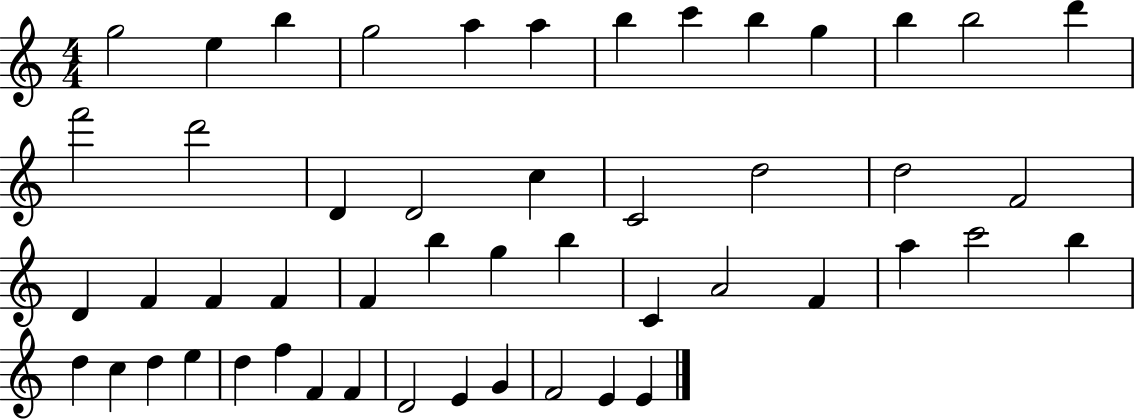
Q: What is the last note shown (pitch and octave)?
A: E4